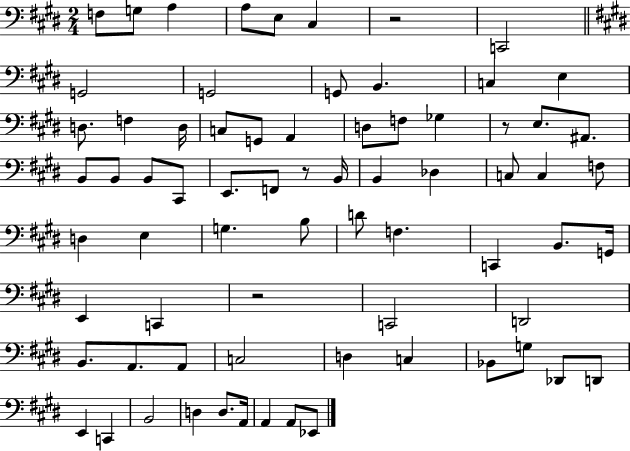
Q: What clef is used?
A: bass